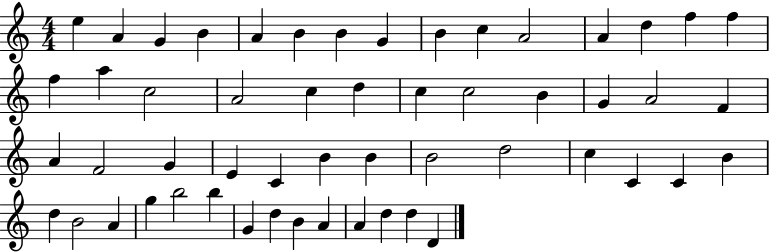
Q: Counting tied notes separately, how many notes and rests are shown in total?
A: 54